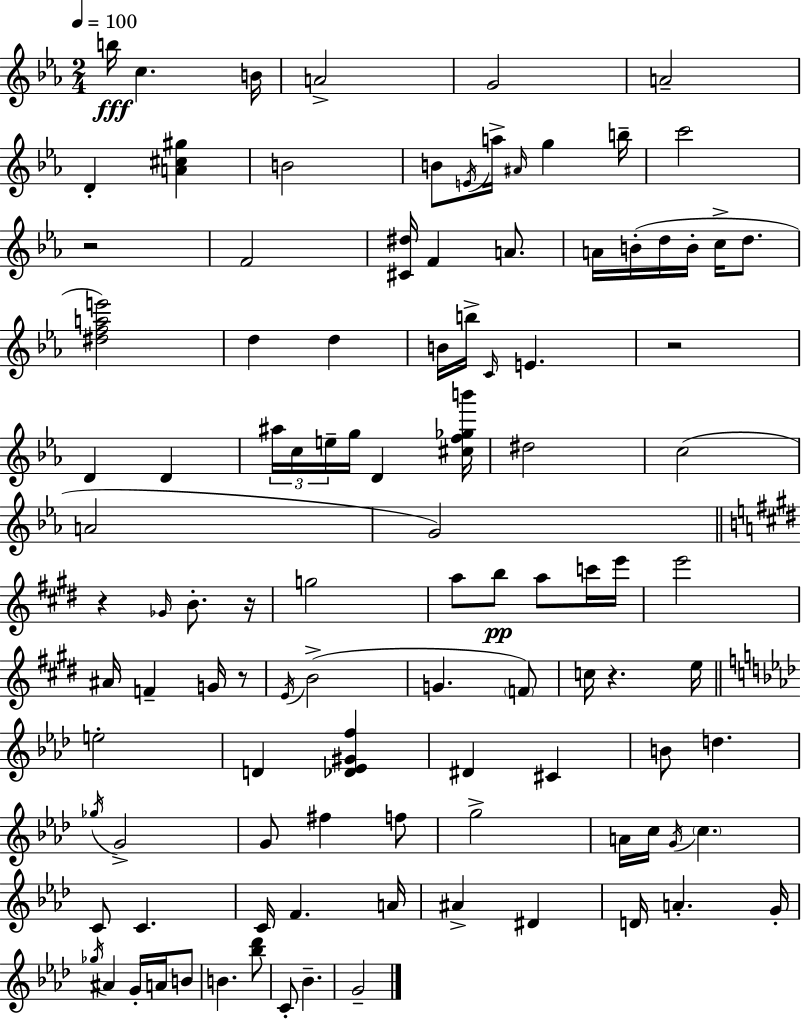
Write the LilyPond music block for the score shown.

{
  \clef treble
  \numericTimeSignature
  \time 2/4
  \key c \minor
  \tempo 4 = 100
  b''16\fff c''4. b'16 | a'2-> | g'2 | a'2-- | \break d'4-. <a' cis'' gis''>4 | b'2 | b'8 \acciaccatura { e'16 } a''16-> \grace { ais'16 } g''4 b''16-- | c'''2 | \break r2 | f'2 | <cis' dis''>16 f'4 a'8. | a'16 b'16-.( d''16 b'16-. c''16-> d''8. | \break <dis'' f'' a'' e'''>2) | d''4 d''4 | b'16 b''16-> \grace { c'16 } e'4. | r2 | \break d'4 d'4 | \tuplet 3/2 { ais''16 c''16 e''16-- } g''16 d'4 <cis'' f'' ges'' b'''>16 | dis''2 | c''2( | \break a'2 | g'2) | \bar "||" \break \key e \major r4 \grace { ges'16 } b'8.-. r16 | g''2 | a''8 b''8\pp a''8 c'''16 e'''16 | e'''2 | \break ais'16 f'4-- g'16 r8 | \acciaccatura { e'16 }( b'2-> | g'4. \parenthesize f'8) | c''16 r4. e''16 | \break \bar "||" \break \key aes \major e''2-. | d'4 <des' ees' gis' f''>4 | dis'4 cis'4 | b'8 d''4. | \break \acciaccatura { ges''16 } g'2-> | g'8 fis''4 f''8 | g''2-> | a'16 c''16 \acciaccatura { g'16 } \parenthesize c''4. | \break c'8 c'4. | c'16 f'4. a'16 | ais'4-> dis'4 | d'16 a'4.-. g'16-. | \break \acciaccatura { ges''16 } ais'4 g'16-. a'16 b'8 | b'4. <bes'' des'''>8 | c'8-. bes'4.-- | g'2-- | \break \bar "|."
}